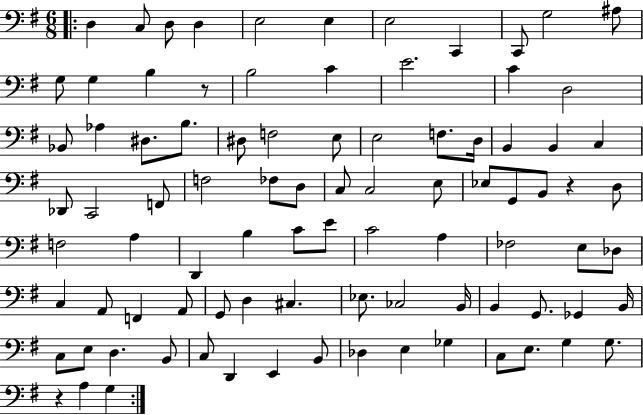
D3/q C3/e D3/e D3/q E3/h E3/q E3/h C2/q C2/e G3/h A#3/e G3/e G3/q B3/q R/e B3/h C4/q E4/h. C4/q D3/h Bb2/e Ab3/q D#3/e. B3/e. D#3/e F3/h E3/e E3/h F3/e. D3/s B2/q B2/q C3/q Db2/e C2/h F2/e F3/h Fb3/e D3/e C3/e C3/h E3/e Eb3/e G2/e B2/e R/q D3/e F3/h A3/q D2/q B3/q C4/e E4/e C4/h A3/q Fb3/h E3/e Db3/e C3/q A2/e F2/q A2/e G2/e D3/q C#3/q. Eb3/e. Cb3/h B2/s B2/q G2/e. Gb2/q B2/s C3/e E3/e D3/q. B2/e C3/e D2/q E2/q B2/e Db3/q E3/q Gb3/q C3/e E3/e. G3/q G3/e. R/q A3/q G3/q